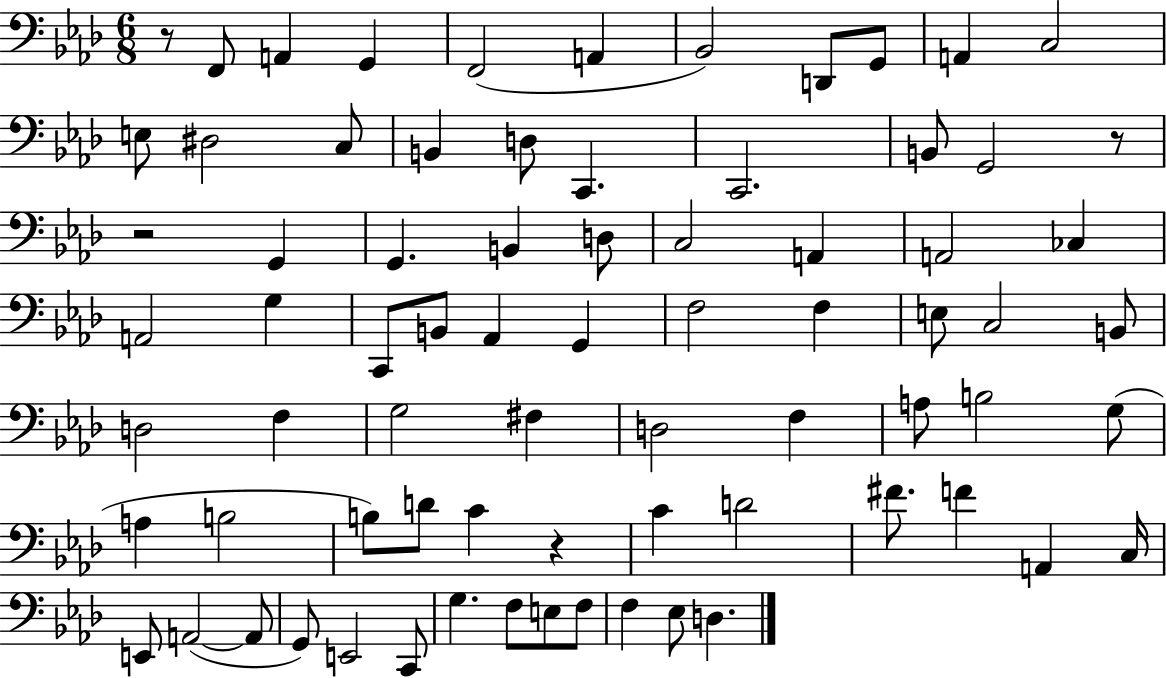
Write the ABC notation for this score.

X:1
T:
M:6/8
L:1/8
K:Ab clef=bass
z F,, =A,,2 G,,2 | (F,,4 =A,,2 | B,,4) =D,, G,, | =A,,2 C,4 |
=E, ^D,4 C, | =B,,2 =D, C,,3 | C,,6 | =B,, G,,4 z |
z4 G,,2 | G,,3 =B,,2 =D, | C,4 =A,,2 | =A,,4 _C,2 |
=A,,4 G,2 | C,, =B,, A,,2 G,,2 | F,4 F,2 | =E, C,4 =B,, |
=D,4 F,2 | G,4 ^F,2 | =D,4 F,2 | =A, =B,4 (G, |
=A,2 =B,4 | =B,) =D C2 z2 | C2 =D4 | ^F3/2 =F2 =A,,2 C,/2 |
=E,, (=A,,4- =A,, | G,,) =E,,4 C,, | G,3 F, =E, F, | F,2 E, =D,3 |]